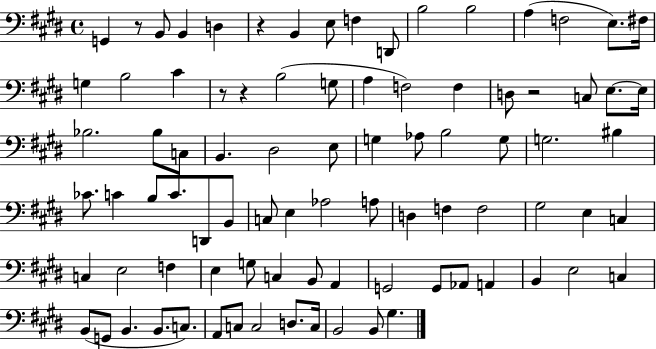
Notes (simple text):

G2/q R/e B2/e B2/q D3/q R/q B2/q E3/e F3/q D2/e B3/h B3/h A3/q F3/h E3/e. F#3/s G3/q B3/h C#4/q R/e R/q B3/h G3/e A3/q F3/h F3/q D3/e R/h C3/e E3/e. E3/s Bb3/h. Bb3/e C3/e B2/q. D#3/h E3/e G3/q Ab3/e B3/h G3/e G3/h. B#3/q Cb4/e. C4/q B3/e C4/e. D2/e B2/e C3/e E3/q Ab3/h A3/e D3/q F3/q F3/h G#3/h E3/q C3/q C3/q E3/h F3/q E3/q G3/e C3/q B2/e A2/q G2/h G2/e Ab2/e A2/q B2/q E3/h C3/q B2/e G2/e B2/q. B2/e. C3/e. A2/e C3/e C3/h D3/e. C3/s B2/h B2/e G#3/q.